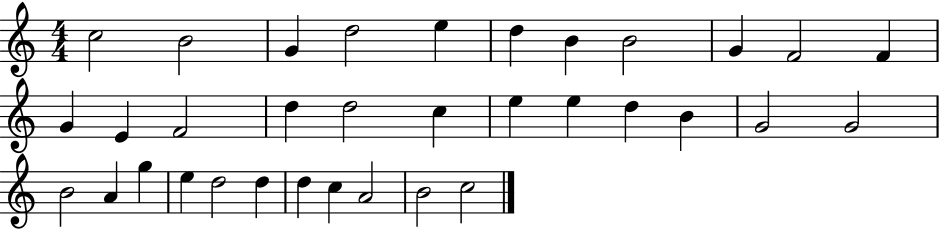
{
  \clef treble
  \numericTimeSignature
  \time 4/4
  \key c \major
  c''2 b'2 | g'4 d''2 e''4 | d''4 b'4 b'2 | g'4 f'2 f'4 | \break g'4 e'4 f'2 | d''4 d''2 c''4 | e''4 e''4 d''4 b'4 | g'2 g'2 | \break b'2 a'4 g''4 | e''4 d''2 d''4 | d''4 c''4 a'2 | b'2 c''2 | \break \bar "|."
}